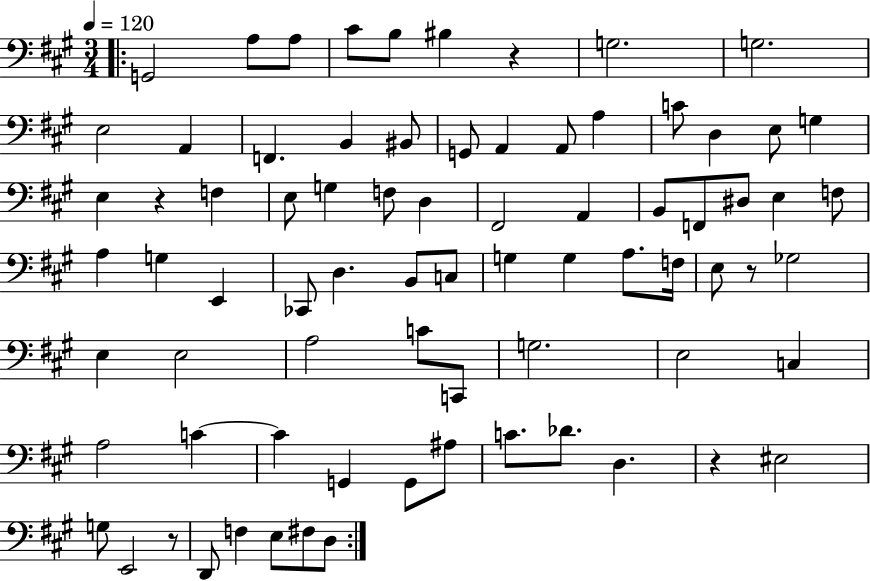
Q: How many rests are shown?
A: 5